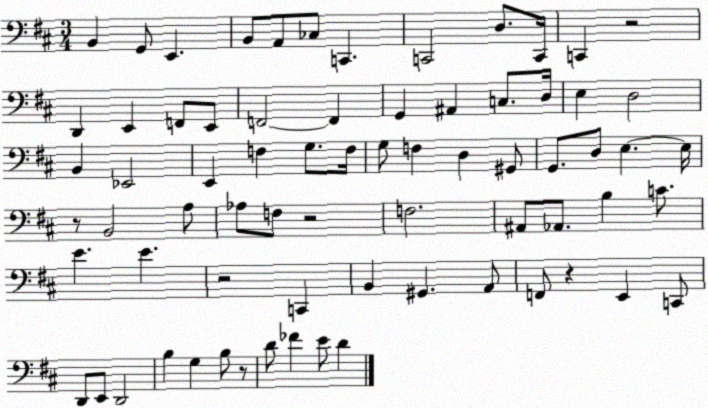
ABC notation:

X:1
T:
M:3/4
L:1/8
K:D clef=bass
B,,2 G,, E,,3 | B,, A,, _C, =C,,3 | =C,,4 D,3/2 =C,,/2 | =C,,2 z4 |
D,,2 E,,2 =F,, E,, | =F,,4- =F,,2 | G,,2 ^A,,2 =C,3/2 D,/2 | E,2 D,4 |
B,,2 _E,,4 | E,,2 =F,2 G,3/2 =F,/2 | G, =F,2 D,2 ^G,, | G,,3/2 D, E,3- E,/2 |
z B,,4 A, | _A, =F, z4 | =F,6 | ^A,, _A,,3/2 B,2 =C3/2 |
E3 E3 | z4 =C,,2 | B,,2 ^G,,3 A,, | =F,, z2 E,,2 =C,, |
D,, E,, D,,4 | B,2 G,2 B, z | D _F2 E D2 |]